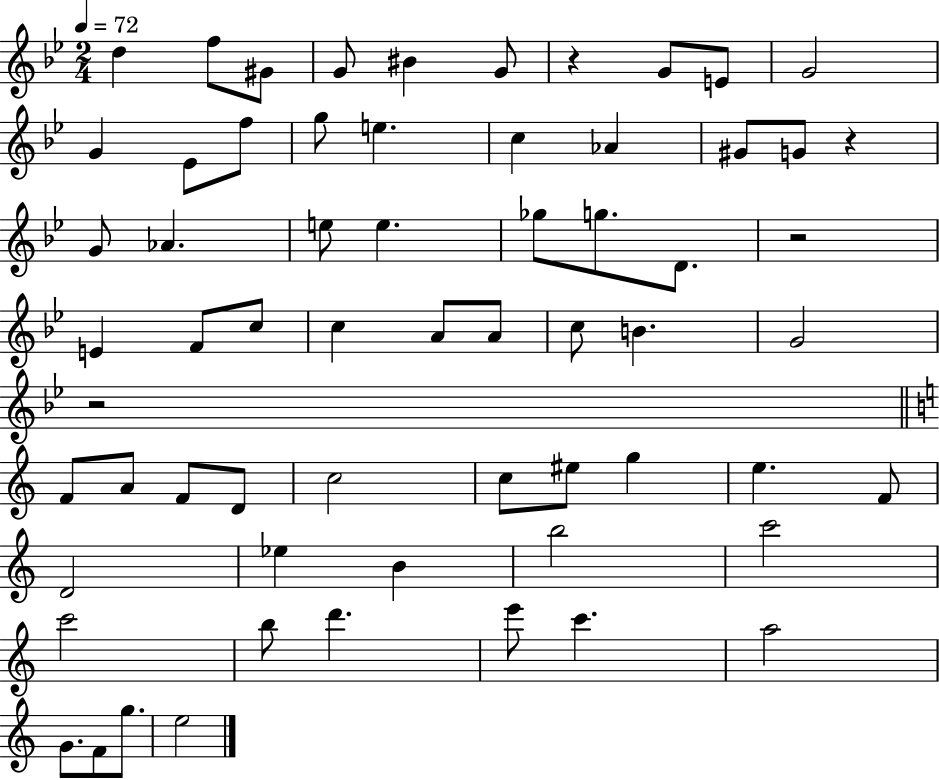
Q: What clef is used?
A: treble